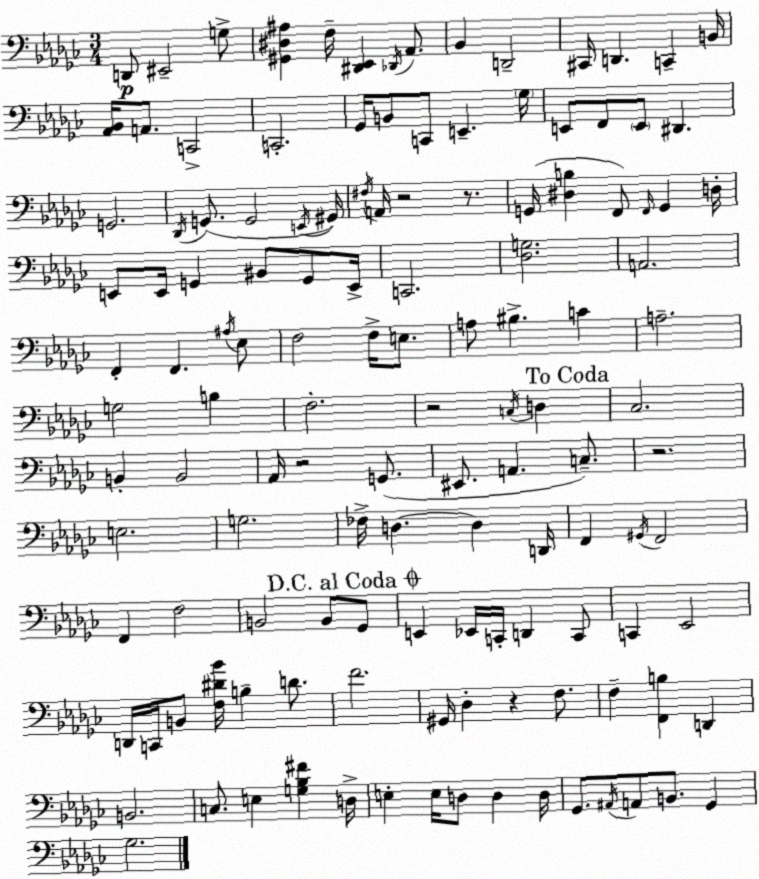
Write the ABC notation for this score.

X:1
T:
M:3/4
L:1/8
K:Ebm clef=bass
!p!=D,, !tenuto!^E,,4 !accent!=G, | [^G,,^D,^A,]2 !tenuto!F,/2 [^D,,E,,]2 {/_D,,/2} _A,,3/2 | B,,2 !tenuto!=D,,4 | ^C,,/2 =D,,3 !tenuto!=C,,2 =B,,/2 |
[A,,B,,]/2 =A,,3/2 !accent!=C,,4 | .=C,,6 | G,,/2 =B,, =C,, !tenuto!=E,,3 G,/2 | =E,, F,, =E,, ^D,,3 |
=G,,6 | {/D,,/2} (=G,,3/2 =G,,4 {/=E,,/2} ^G,,/2) | {/^F,/2} =A,,/2 z4 z3/2 | (=G,,/2 [^D,=B,]2 F,,) {F,,/2} =G,,2 .=D,/2 |
=E,, =E,,/2 =G,,2 ^B,, =G,, !accent!=E,,/2 | =C,,6 | [D,=G,]6 | =A,,6 |
.F,,2 F,,3 {/^A,/2} E, | F,4 !accent!F,/2 =E,3/2 | =A, !accent!^B,3 =C2 | !tenuto!=A,6 |
=G,4 =B,2 | .F,6 | z4 {/=C,/2} =D,2 "^To Coda"| C,6 |
.=B,,2 =B,,4 | A,,/2 z4 (=G,,3/2 | ^E,,3/2 =A,,3 !tenuto!=C,3/2) | z6 |
=E,6 | =G,6 | !accent!_F,/2 =D,3- =D,2 =D,,/2 | F,,2 {/^G,,/2} F,,4 |
F,,2 F,4 | =B,,4 =B,, G,, "^D.C. al Coda"| !coda!=E,,2 _E,,/2 .=C,,/2 =D,,2 =C,, | =C,,2 E,,4 |
=D,,/2 =C,,/2 =B,, [F,^D_B]/2 !tenuto!=B,2 =D3/2 | F6 | ^G,,/2 .D,2 z2 F,3/2 | !tenuto!F,2 [F,,=B,]2 =D,,2 |
=B,,6 | =C,3/2 =E,2 [=G,B,^F]2 !accent!=D,/2 | .=E,2 =E,/2 =D, =D,2 =D,/2 | G,,3/2 {/^A,,/2} =A,, =B,,3/2 G,,2 |
G,6 |]